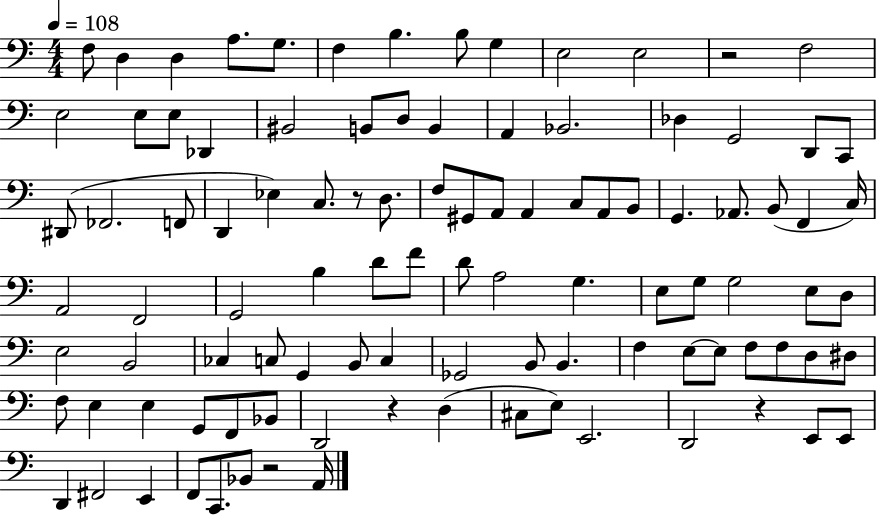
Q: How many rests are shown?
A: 5